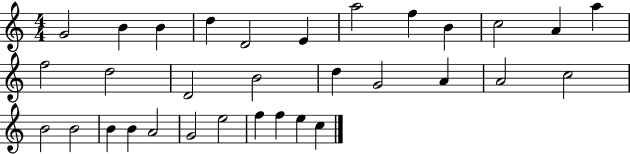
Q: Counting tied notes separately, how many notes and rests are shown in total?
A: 32